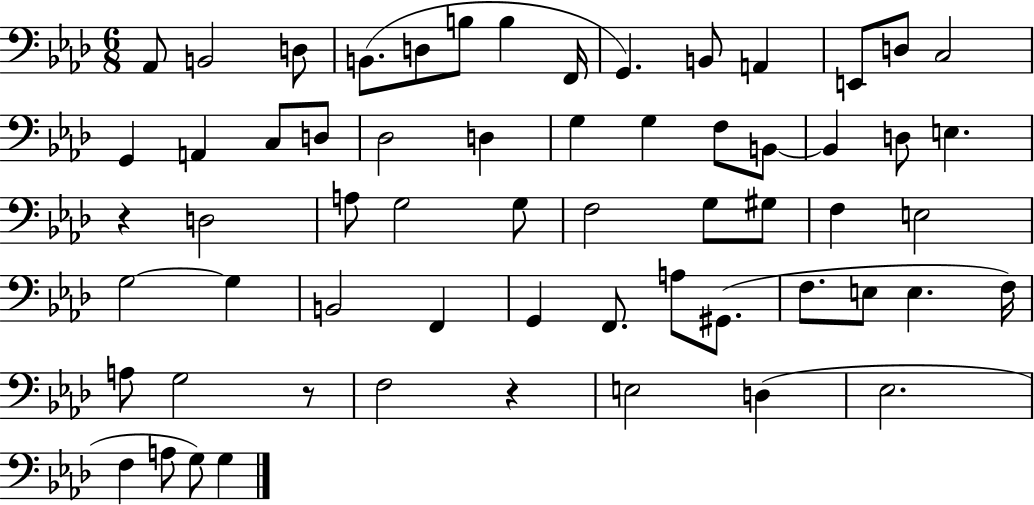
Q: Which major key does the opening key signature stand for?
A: Ab major